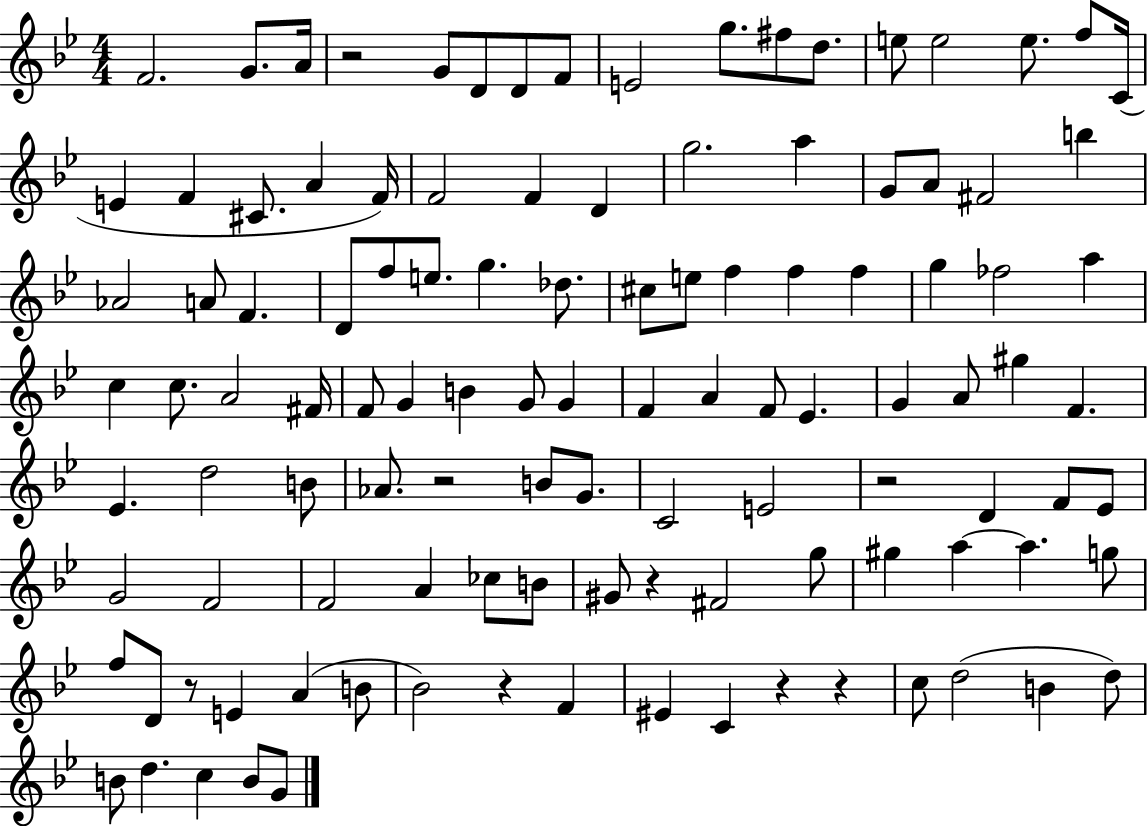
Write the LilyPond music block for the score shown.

{
  \clef treble
  \numericTimeSignature
  \time 4/4
  \key bes \major
  f'2. g'8. a'16 | r2 g'8 d'8 d'8 f'8 | e'2 g''8. fis''8 d''8. | e''8 e''2 e''8. f''8 c'16( | \break e'4 f'4 cis'8. a'4 f'16) | f'2 f'4 d'4 | g''2. a''4 | g'8 a'8 fis'2 b''4 | \break aes'2 a'8 f'4. | d'8 f''8 e''8. g''4. des''8. | cis''8 e''8 f''4 f''4 f''4 | g''4 fes''2 a''4 | \break c''4 c''8. a'2 fis'16 | f'8 g'4 b'4 g'8 g'4 | f'4 a'4 f'8 ees'4. | g'4 a'8 gis''4 f'4. | \break ees'4. d''2 b'8 | aes'8. r2 b'8 g'8. | c'2 e'2 | r2 d'4 f'8 ees'8 | \break g'2 f'2 | f'2 a'4 ces''8 b'8 | gis'8 r4 fis'2 g''8 | gis''4 a''4~ a''4. g''8 | \break f''8 d'8 r8 e'4 a'4( b'8 | bes'2) r4 f'4 | eis'4 c'4 r4 r4 | c''8 d''2( b'4 d''8) | \break b'8 d''4. c''4 b'8 g'8 | \bar "|."
}